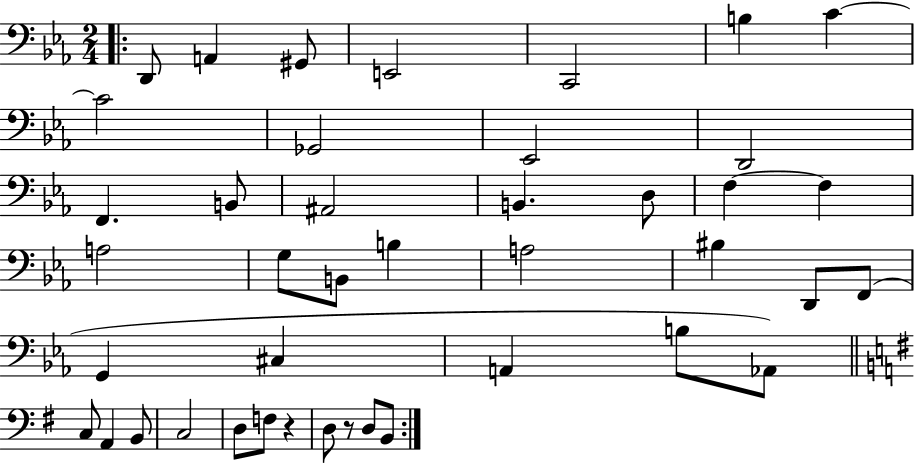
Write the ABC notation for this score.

X:1
T:
M:2/4
L:1/8
K:Eb clef=bass
|: D,, =A,,2 ^G,, | =E,,4 | C,,4 | =B,2 C2- |
C4 | _G,,4 | E,,4 | D,,4 |
F,,3 =B,, | ^A,,4 | =B,,3 D, | F,2- F,2 |
=A,4 | G, =B,, =B,2 | =A,4 | ^B,2 D,, (F,, |
G,,2 ^C,2 | =A,,2 =B, _A,,) ||
K:Em clef=bass
C, A,,2 B,, | C,4 | D, =F, z2 | D, z D, B,, :|